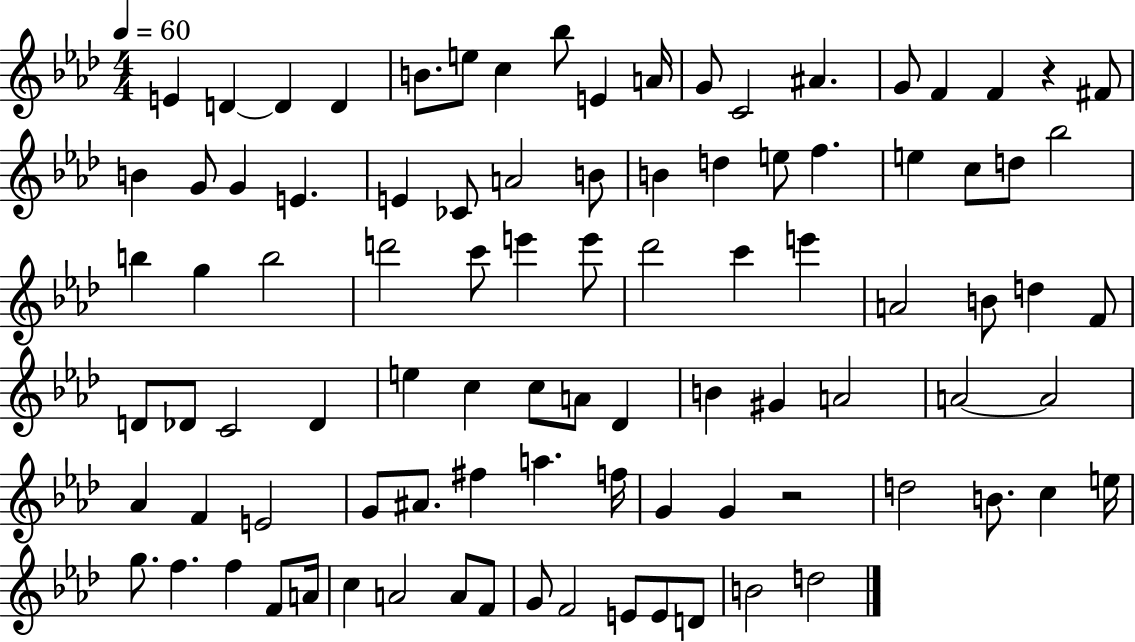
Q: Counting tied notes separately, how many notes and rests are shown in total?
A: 93